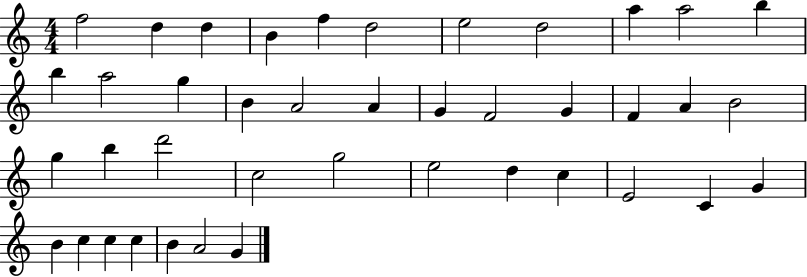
F5/h D5/q D5/q B4/q F5/q D5/h E5/h D5/h A5/q A5/h B5/q B5/q A5/h G5/q B4/q A4/h A4/q G4/q F4/h G4/q F4/q A4/q B4/h G5/q B5/q D6/h C5/h G5/h E5/h D5/q C5/q E4/h C4/q G4/q B4/q C5/q C5/q C5/q B4/q A4/h G4/q